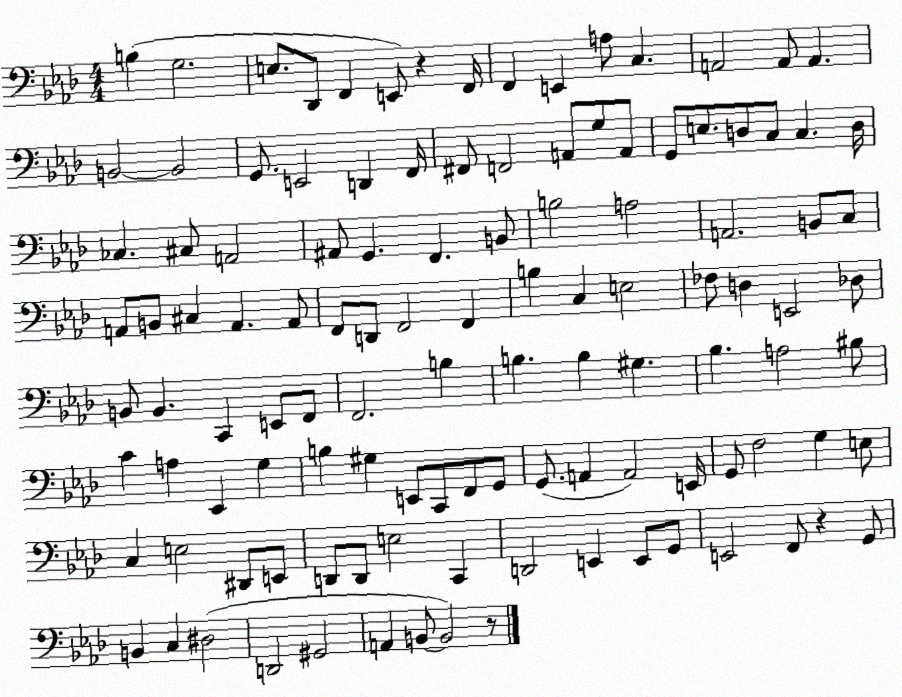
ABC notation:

X:1
T:
M:4/4
L:1/8
K:Ab clef=bass
(=B,2 G,6 | =E,3/2 D,, F,,2 =E,,) z2 F,,/2 | F,,2 =E,,2 =A, C,3 | =A,,4 =A,, =A,,3 |
=B,,4- =B,,4 | G,,3/2 =E,,4 =D,,2 F,,/2 | ^F,, =F,,4 =A,, G, =A,, | G,, =E,3/2 =D, C, C,3 =D,/2 |
_C,3 ^C, =A,,4 | ^A,, G,,3 F,,3 =B,, | =B,4 =A,4 | =A,,6 =B,, C, |
=A,, =B,, ^C,2 =A,,3 =A,, | F,, =D,, F,,4 F,,2 | =B,2 C,2 =E,4 | _F, =D,2 =E,,4 _D, |
=B,, =B,,3 C,,2 =E,, F,, | F,,6 =B,2 | =B,3 =B,2 ^G,3 | B,3 =A,4 ^B, |
C2 =A,2 E,,2 G,2 | =B,2 ^G,2 =E,, C,, F,, =G,, | (G,,3/2 =A,,2 =A,,4) =E,,/2 | G,, F,4 G,2 =E, |
C,2 =E,4 ^D,, =E,, | =D,, =D,, =E,4 C,,2 | =D,,4 =E,,2 =E,, G,, | =E,,4 F,, z2 G,, |
=B,,2 C,2 (^D,4 | =D,,4 ^G,,4 | =A,,2 =B,,- =B,,4) z |]